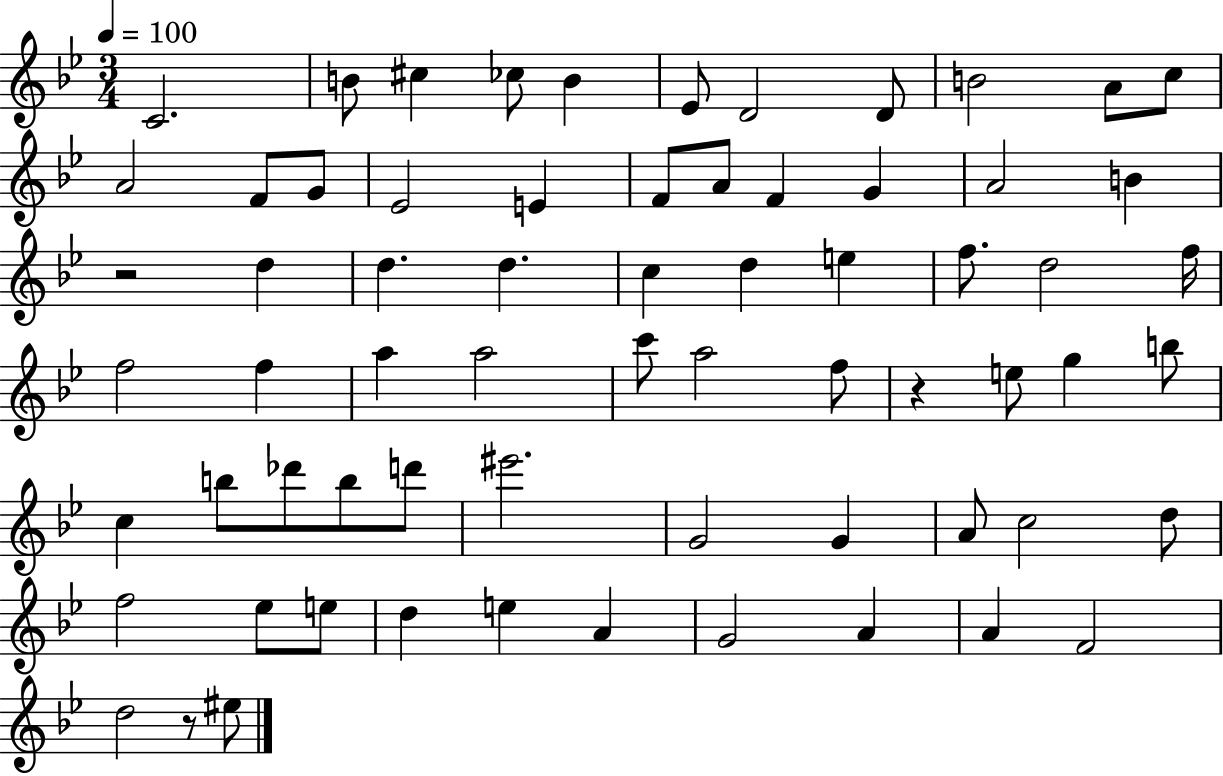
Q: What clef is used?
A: treble